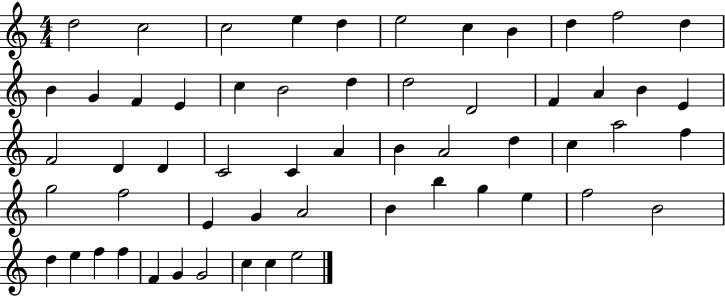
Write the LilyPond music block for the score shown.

{
  \clef treble
  \numericTimeSignature
  \time 4/4
  \key c \major
  d''2 c''2 | c''2 e''4 d''4 | e''2 c''4 b'4 | d''4 f''2 d''4 | \break b'4 g'4 f'4 e'4 | c''4 b'2 d''4 | d''2 d'2 | f'4 a'4 b'4 e'4 | \break f'2 d'4 d'4 | c'2 c'4 a'4 | b'4 a'2 d''4 | c''4 a''2 f''4 | \break g''2 f''2 | e'4 g'4 a'2 | b'4 b''4 g''4 e''4 | f''2 b'2 | \break d''4 e''4 f''4 f''4 | f'4 g'4 g'2 | c''4 c''4 e''2 | \bar "|."
}